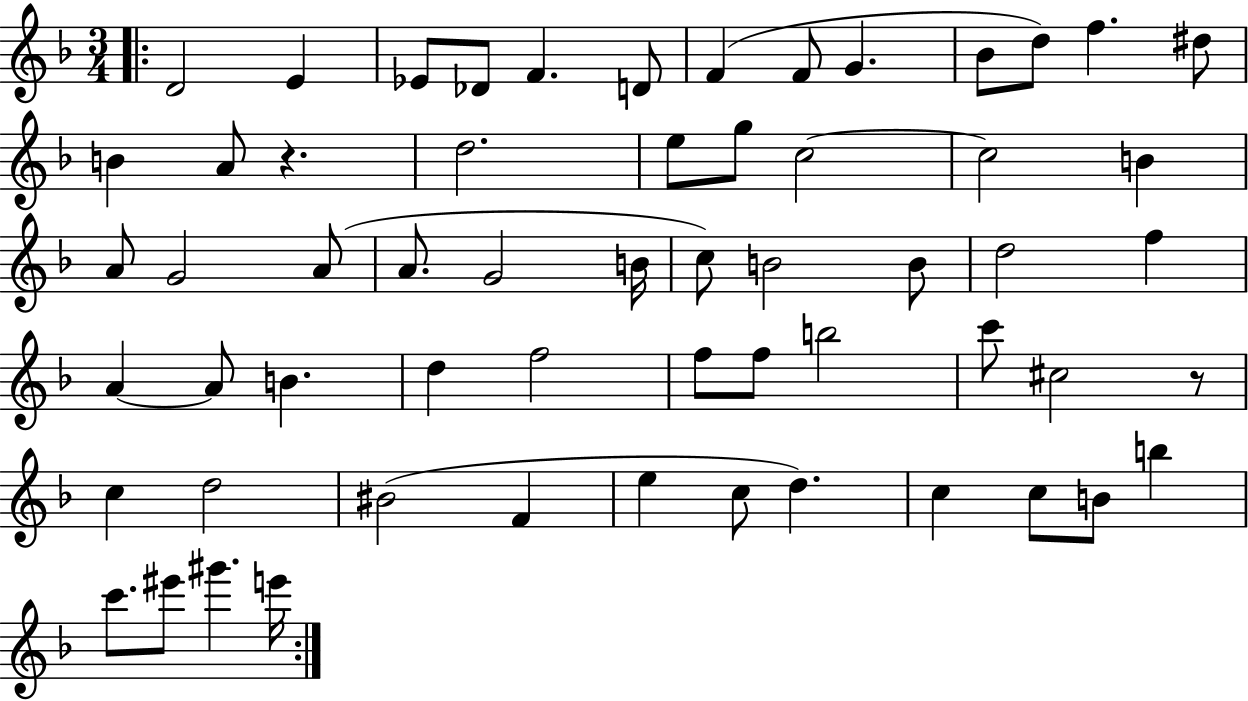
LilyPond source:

{
  \clef treble
  \numericTimeSignature
  \time 3/4
  \key f \major
  \repeat volta 2 { \bar ".|:" d'2 e'4 | ees'8 des'8 f'4. d'8 | f'4( f'8 g'4. | bes'8 d''8) f''4. dis''8 | \break b'4 a'8 r4. | d''2. | e''8 g''8 c''2~ | c''2 b'4 | \break a'8 g'2 a'8( | a'8. g'2 b'16 | c''8) b'2 b'8 | d''2 f''4 | \break a'4~ a'8 b'4. | d''4 f''2 | f''8 f''8 b''2 | c'''8 cis''2 r8 | \break c''4 d''2 | bis'2( f'4 | e''4 c''8 d''4.) | c''4 c''8 b'8 b''4 | \break c'''8. eis'''8 gis'''4. e'''16 | }
}